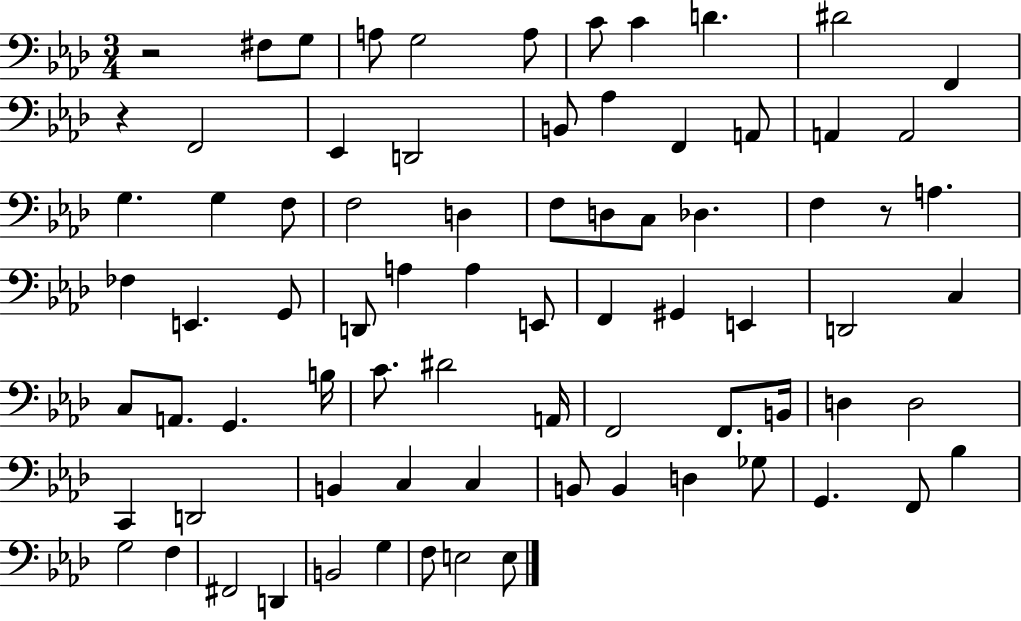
{
  \clef bass
  \numericTimeSignature
  \time 3/4
  \key aes \major
  r2 fis8 g8 | a8 g2 a8 | c'8 c'4 d'4. | dis'2 f,4 | \break r4 f,2 | ees,4 d,2 | b,8 aes4 f,4 a,8 | a,4 a,2 | \break g4. g4 f8 | f2 d4 | f8 d8 c8 des4. | f4 r8 a4. | \break fes4 e,4. g,8 | d,8 a4 a4 e,8 | f,4 gis,4 e,4 | d,2 c4 | \break c8 a,8. g,4. b16 | c'8. dis'2 a,16 | f,2 f,8. b,16 | d4 d2 | \break c,4 d,2 | b,4 c4 c4 | b,8 b,4 d4 ges8 | g,4. f,8 bes4 | \break g2 f4 | fis,2 d,4 | b,2 g4 | f8 e2 e8 | \break \bar "|."
}